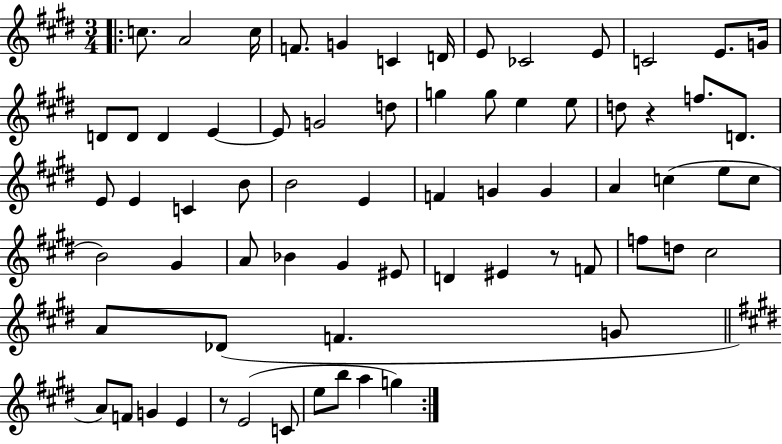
X:1
T:
M:3/4
L:1/8
K:E
|: =c3/2 A4 =c/2 | =F3/2 =G2 =C2 =D/2 | E _C4 E | =C4 E3/2 =G/2 |
=D =D =D2 E2- | E =G4 =d | =g2 =g e2 e | =d z2 =f3/2 =D3/2 |
E E2 =C2 B | B4 E2 | =F2 =G2 =G2 | A2 (=c2 e =c |
B4) G2 | A _B2 G2 ^E | =D2 ^E2 z =F | =f =d c4 |
A (_D =F3 =G ||
K:E
A) =F =G2 E2 | z (E4 =C | e b a2 =g2) :|